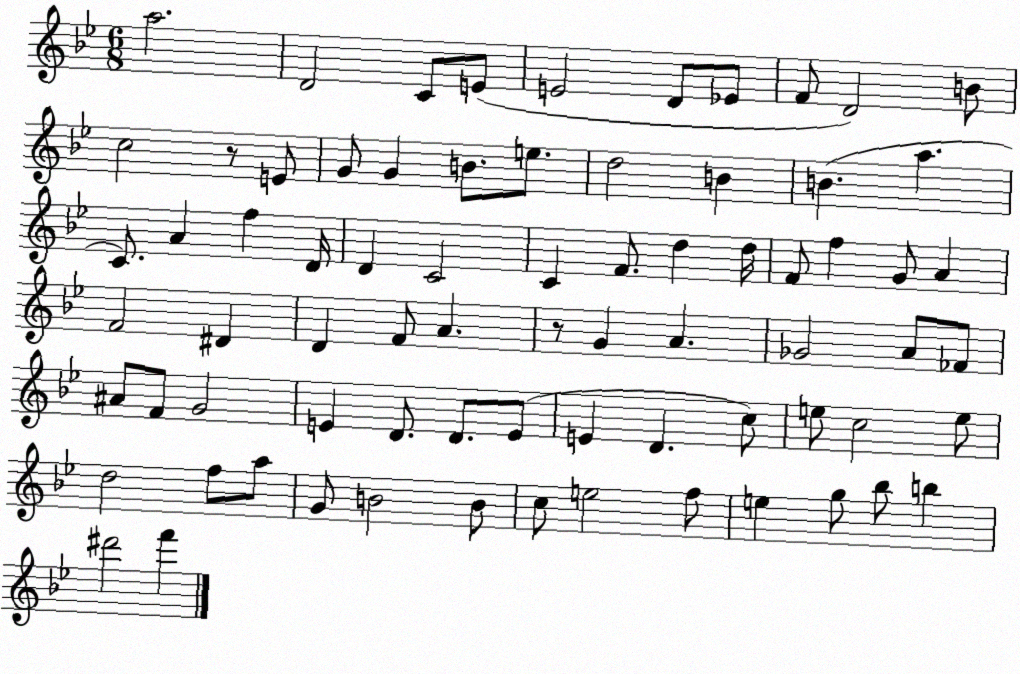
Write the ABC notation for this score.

X:1
T:
M:6/8
L:1/8
K:Bb
a6 | D4 C (=E | =E4 D _E | F D4) =B |
c4 z =E | G G2 =B3/2 =e3/2 | d4 =B2 | (=B3 a3 |
C3/2) A2 f2 D/2 | D2 C4 | C2 F3/2 d2 d/2 | F f2 G A2 |
F4 ^D2 | D2 F A3 | z G2 A3 | _G4 A _F |
^A F G4 | =E2 D3/2 D3/2 (=E | =E2 D3 c) | =e c4 =e |
d4 f a | G =B4 =B | c =e4 f | =e2 g b =b2 |
^d'4 f'2 |]